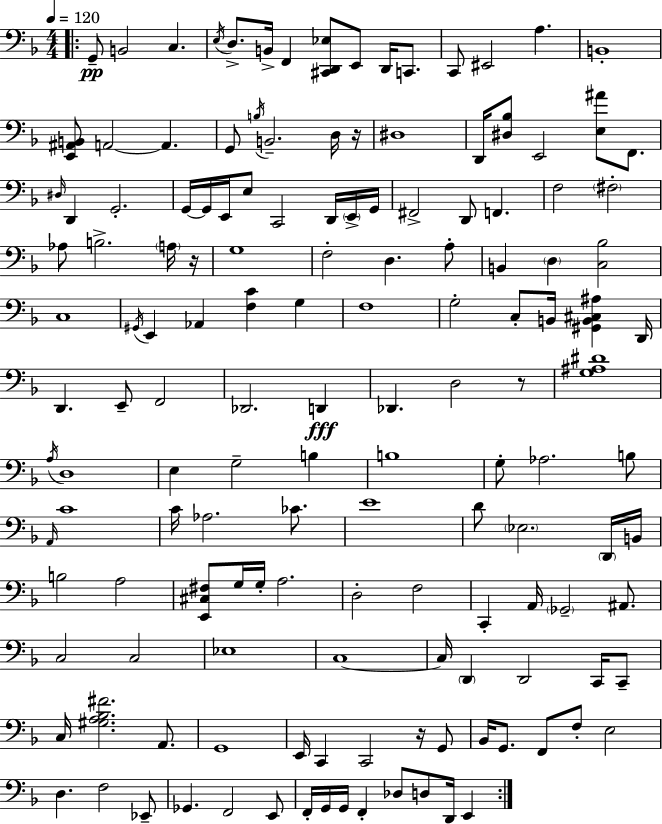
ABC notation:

X:1
T:
M:4/4
L:1/8
Q:1/4=120
K:Dm clef=bass
|: !pp!!tenuto!G,, =B,,4 C,3 | {/E,/2} !accent!D,3/2 !accent!=B,,/2 F,,2 [^C,,D,,_E,] =E,, D,,/2 =C,,3/2 | C,, ^E,,4 A,3 | .=B,,8 |
[E,,^A,,=B,,] =A,,4- =A,,3 | G,, {/=B,/2} !tenuto!=B,,6 D,/2 z/2 | ^D,8 | D,,/2 [^D,B,] E,,4 [E,^A] F,,3/2 |
{^D,/2} =D,,2 .G,,6 | G,,/2- G,,/2 E,,/2 E, C,,4 D,,/2 !accent!E,,/2 G,,/2 | !accent!^F,,4 D,, =F,,3 | F,4 .^F,4 |
_A, !accent!=B,6 =A,/2 z/2 | G,8 | .F,4 D,3 .A, | =B,,2 D,2 [C,_B,]4 |
C,8 | {/^G,,/2} E,,2 _A,,2 [F,C]2 =G,2 | F,8 | .G,4 .C, =B,,/2 [^G,,=B,,^C,^A,]2 D,,/2 |
D,,3 !tenuto!E,, F,,4 | _D,,6 !fff!=D,,2 | _D,,3 =D,4 z | [G,^A,^D]8 |
{/A,/2} D,8 | E,2 !tenuto!G,4 =B,2 | =B,8 | .G, _A,6 =B, |
{A,,/2} C8 | C/2 _A,6 _C3/2 | E8 | D _E,6 D,,/2 =B,,/2 |
=B,4 A,4 | [E,,^C,^F,] G,/2 .G,/2 A,6 | .D,4 F,4 | .C,,2 A,,/2 !tenuto!_G,,4 ^A,,3/2 |
C,4 C,4 | _E,8 | C,8- | C,/2 D,,2 D,,4 C,,/2 !tenuto!C,, |
C,/2 [^G,A,B,^F]6 A,,3/2 | G,,8 | E,,/2 C,,2 C,,4 z/2 G,, | B,,/2 G,,3/2 F,, .F, E,4 |
D,3 F,4 !tenuto!_E,, | _G,,3 F,,4 E,, | .F,,/2 G,,/2 G,,/2 .F,,2 _D, =D, =D,,/2 E,,2 :|